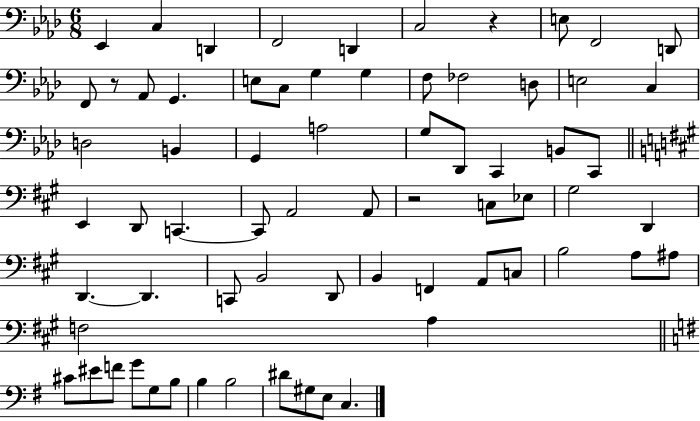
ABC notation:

X:1
T:
M:6/8
L:1/8
K:Ab clef=bass
E,,2 C,2 =D,,2 | F,,4 =D,,2 | C,4 z2 | =E, F,,4 =D,, |
F,, z A,, G,,3 | =E, C, G,2 G,2 | F, _F,4 =D, | =E,4 C,2 |
=D,4 =B,,2 | G,,2 =A,4 | G, D,, C,,2 =B,, C,, ||
K:A clef=bass
E,,2 D,, =C,,3- | =C,, A,,4 A,, | z4 =C, _E, | G,4 D,,2 |
D,,3- D,,3 | =C,, B,,4 D,, | B,,2 =F,,2 A,, =C, | B,4 A, ^A, |
=F,4 A,2 ||
K:G clef=bass
^C ^E =F G G, B, | B,2 B,4 | ^D ^G, E, C,3 |]